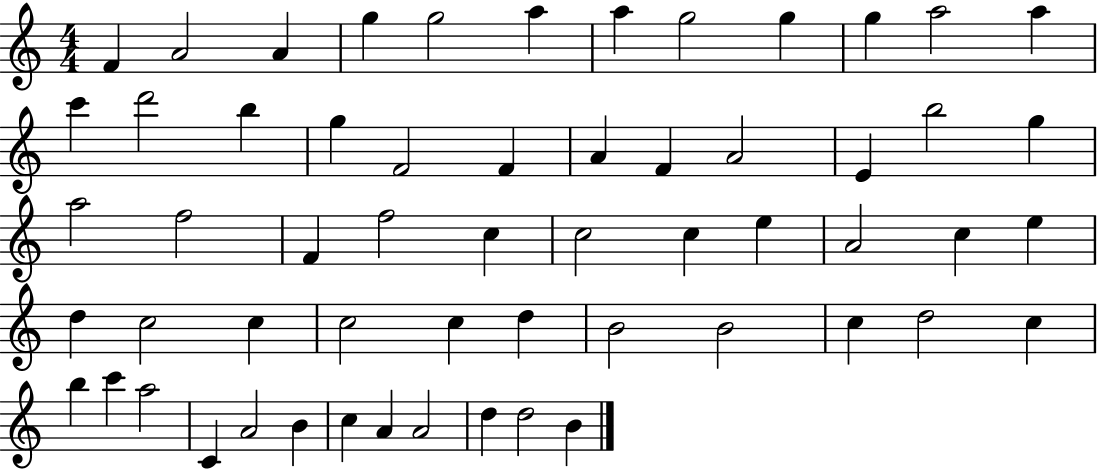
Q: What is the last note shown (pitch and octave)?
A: B4